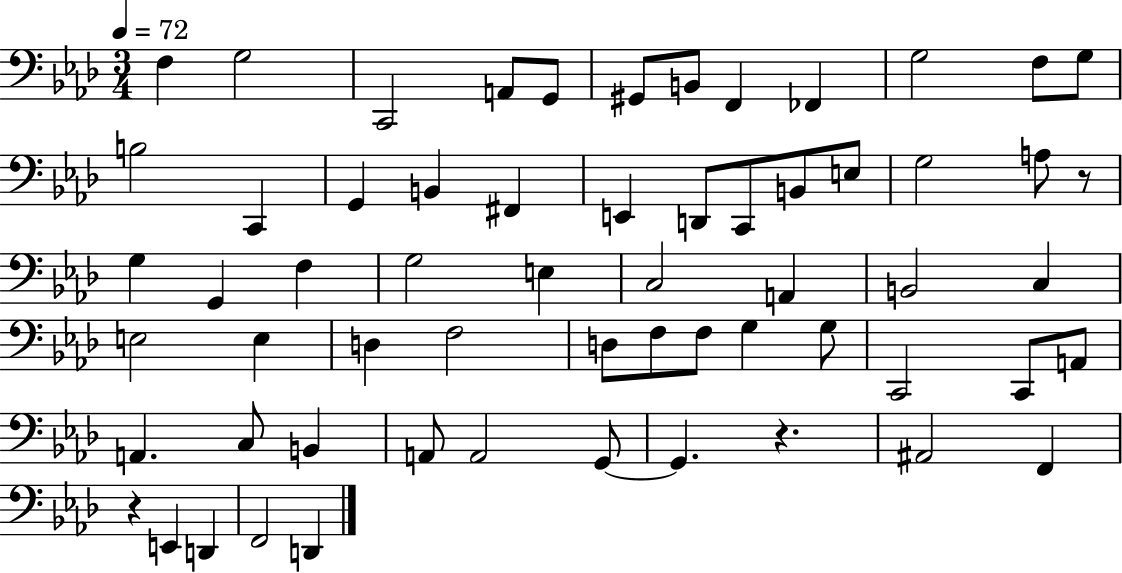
X:1
T:
M:3/4
L:1/8
Q:1/4=72
K:Ab clef=bass
F,2 G,4 | C,,4 =A,, G,, | ^G,, =B,, F,,2 _F,,2 | G,4 F, G, |
=B,4 C,,2 | G,,2 =B,,2 ^F,,2 | =E,,2 =D,, C,, =B,, =E, | G,4 =A, z |
G,2 G,,2 F,2 | G,4 =E,2 | C,4 =A,,2 | =B,,4 C,2 |
=E,4 =E,2 | =D,2 F,4 | =D, F, F, G,2 G, | C,,4 C,, =A,, |
=A,,3 C, =B,,2 | =A,, =A,,4 G,,- | G,,3 z3 | ^A,,4 F,,2 |
z2 =E,,2 =D,,2 | F,,4 =D,,2 |]